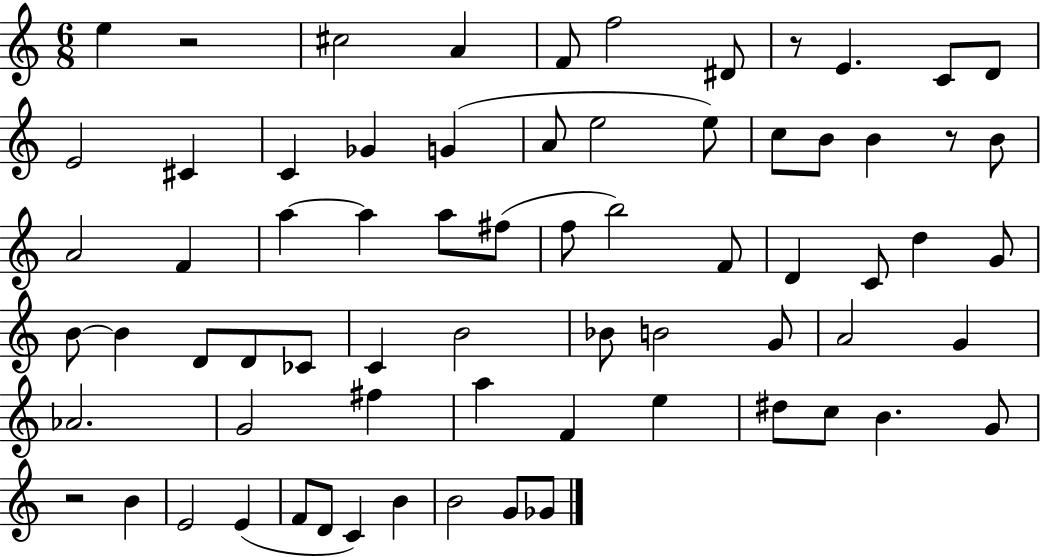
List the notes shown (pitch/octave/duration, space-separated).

E5/q R/h C#5/h A4/q F4/e F5/h D#4/e R/e E4/q. C4/e D4/e E4/h C#4/q C4/q Gb4/q G4/q A4/e E5/h E5/e C5/e B4/e B4/q R/e B4/e A4/h F4/q A5/q A5/q A5/e F#5/e F5/e B5/h F4/e D4/q C4/e D5/q G4/e B4/e B4/q D4/e D4/e Cb4/e C4/q B4/h Bb4/e B4/h G4/e A4/h G4/q Ab4/h. G4/h F#5/q A5/q F4/q E5/q D#5/e C5/e B4/q. G4/e R/h B4/q E4/h E4/q F4/e D4/e C4/q B4/q B4/h G4/e Gb4/e